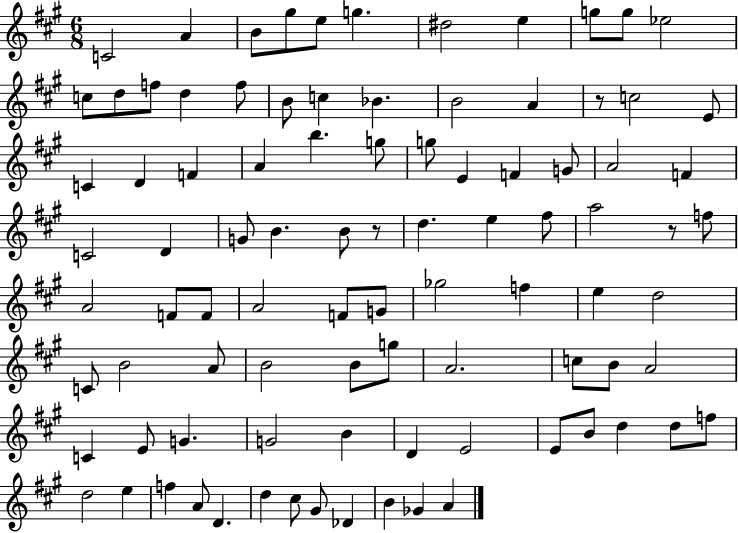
X:1
T:
M:6/8
L:1/8
K:A
=C4 A2 | B g e =g3 | ^d4 e2 | =g =g _e4 |
=c d =f d2 =f | B =c2 _B3 | B4 A2 | z =c4 E |
=C2 D2 =F2 | A2 b3 =g | =g E2 =F2 =G | A4 =F2 |
=C4 D2 | =G B3 B z | d3 e2 f | a4 z =f |
A4 =F =F | A4 =F =G | _g4 =f2 | e2 d4 |
=C B4 A | B4 B =g | A6 | =c B A4 |
=C2 E =G3 | =G4 B2 | D2 E4 | E B d2 d =f |
d4 e2 | =f2 A D3 | d2 c G _D2 | B2 _G2 A2 |]